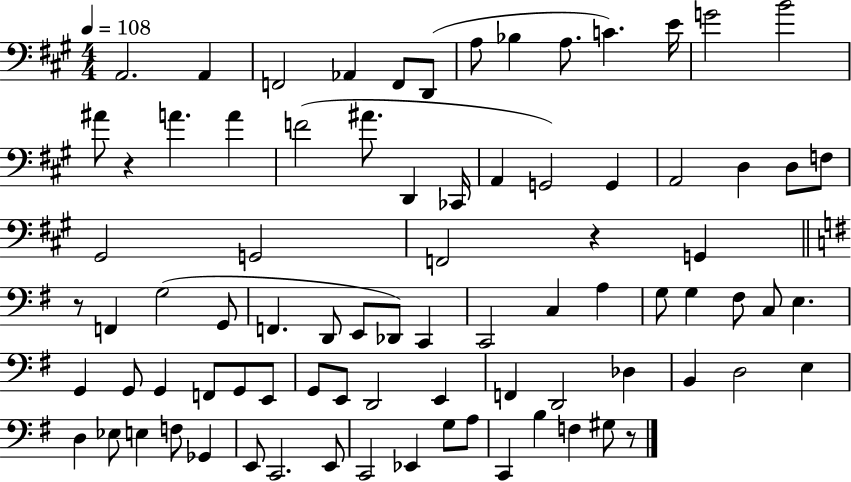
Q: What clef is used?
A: bass